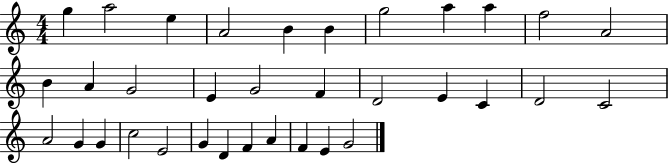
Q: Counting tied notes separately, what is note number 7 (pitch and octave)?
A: G5